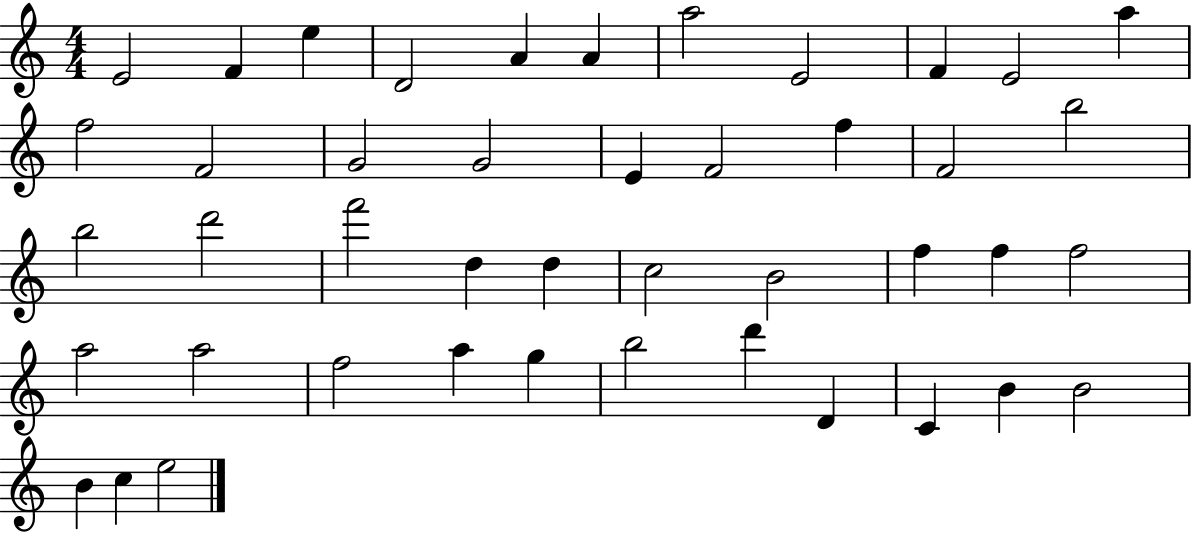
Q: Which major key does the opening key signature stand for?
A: C major